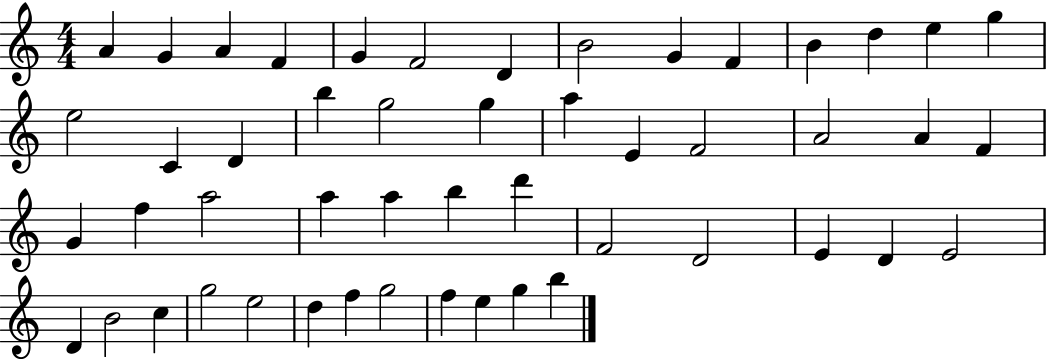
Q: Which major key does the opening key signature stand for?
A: C major